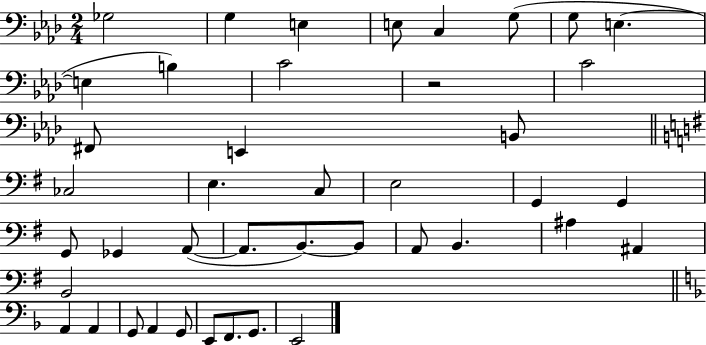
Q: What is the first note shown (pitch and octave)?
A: Gb3